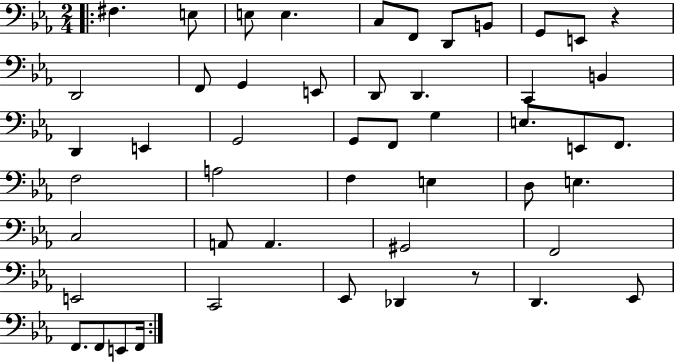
X:1
T:
M:2/4
L:1/8
K:Eb clef=bass
|: ^F,3 =E, | =E, =E,3 | C, F,, D,, =B,, | G,, =E,, z2 |
D,,4 | F,, G,,2 =E,, | D,, D,,3 | C,,2 =B,,2 |
D,,2 =E,,2 | G,,4 | G,, F,, G,2 | =E,3/2 =E,, F,,3/2 |
F,4 | =A,4 | F,2 =E,2 | D, =E,3 |
C,4 | =A,, =A,,3 | ^G,,4 | F,,4 |
=E,,4 | C,,4 | E,, _D,,2 z | D,,3 E,, |
F,,3/2 F,, =E,, F,,/2 :|